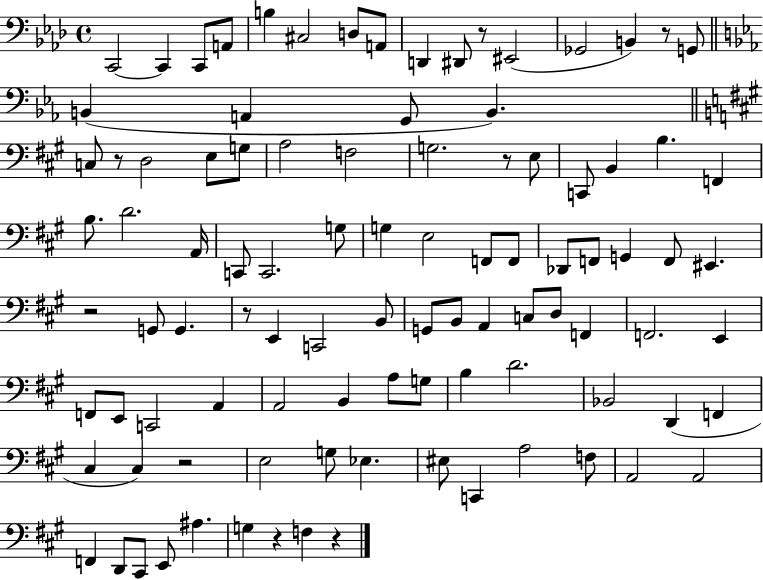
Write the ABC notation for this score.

X:1
T:
M:C
L:1/8
K:Ab clef=bass
C,,4- C,,2 C,, =A,, | =B,2 ^C,4 =D, =A,, | =D,,2 ^D,, z (^E,,4 | _G,,4 =B,,2) z =G,, ||
K:Eb clef=bass
(=B,,2 =A,,2 G,, =B,,3) ||
K:A clef=bass
=C, z D,4 E, =G, | A,4 =F,4 | =G,6 z E, | =C,, B,,2 B,3 =F,,2 |
B,3/2 D6 A,,/2 | =C,, =C,,6 =G, | =G,2 E,4 =F,, =F,, | _D,, =F,, =G,,2 =F,, ^E,,3 |
z4 =G,, =G,,3 | z E,,2 =C,,4 B,, | =G,, B,, A,,2 =C, D, =F,,2 | =F,,6 E,,2 |
=F,, E,, =C,,4 A,,2 | A,,4 B,,2 A, =G, | B,2 D6 | _B,,4 (D,,2 =F,,2 |
C,2 C,2) z4 | E,4 =G, _E,3 | ^E, =C,,2 A,4 =F, | A,,4 A,,4 |
=F,,2 D,, C,, E,, ^A,3 | =G,2 z2 =F,2 z2 |]